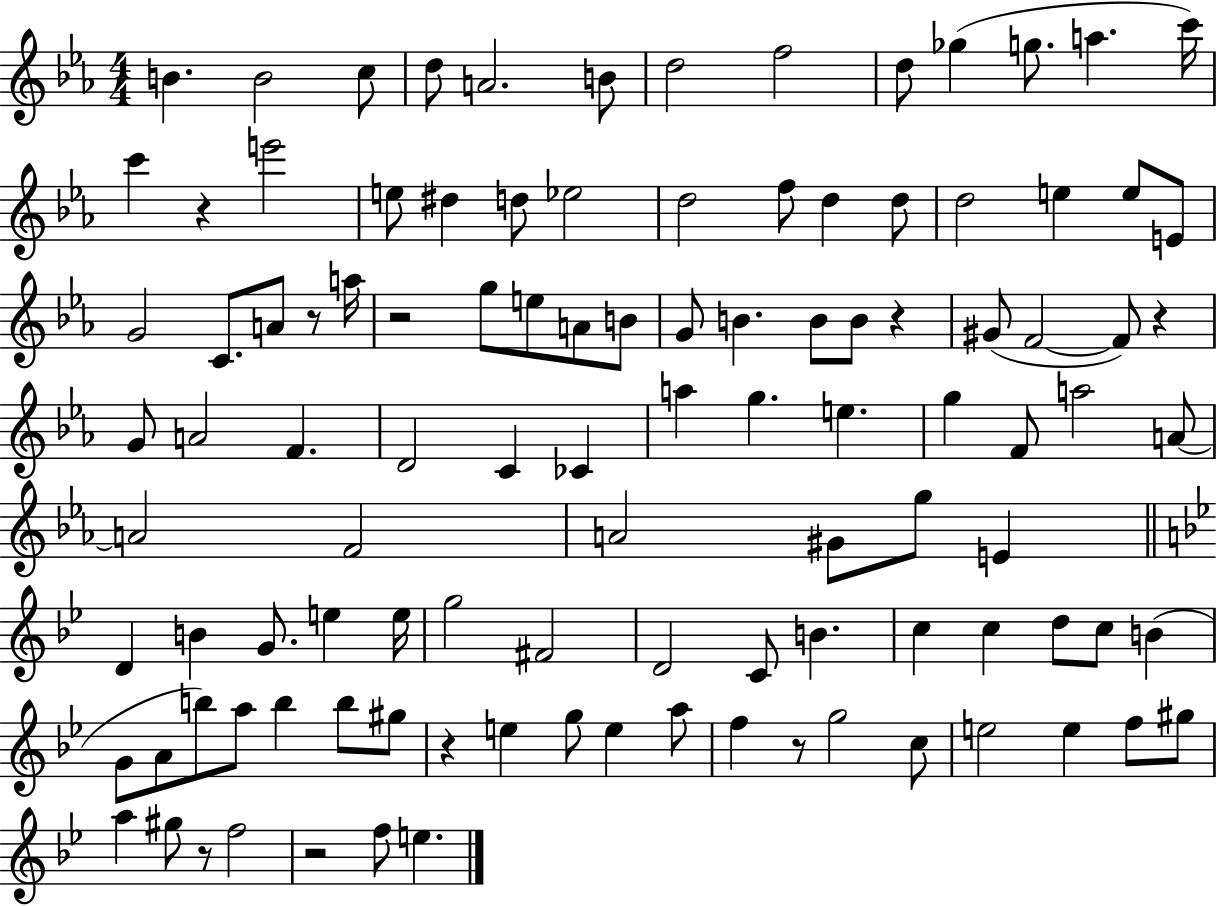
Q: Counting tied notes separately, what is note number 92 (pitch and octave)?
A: E5